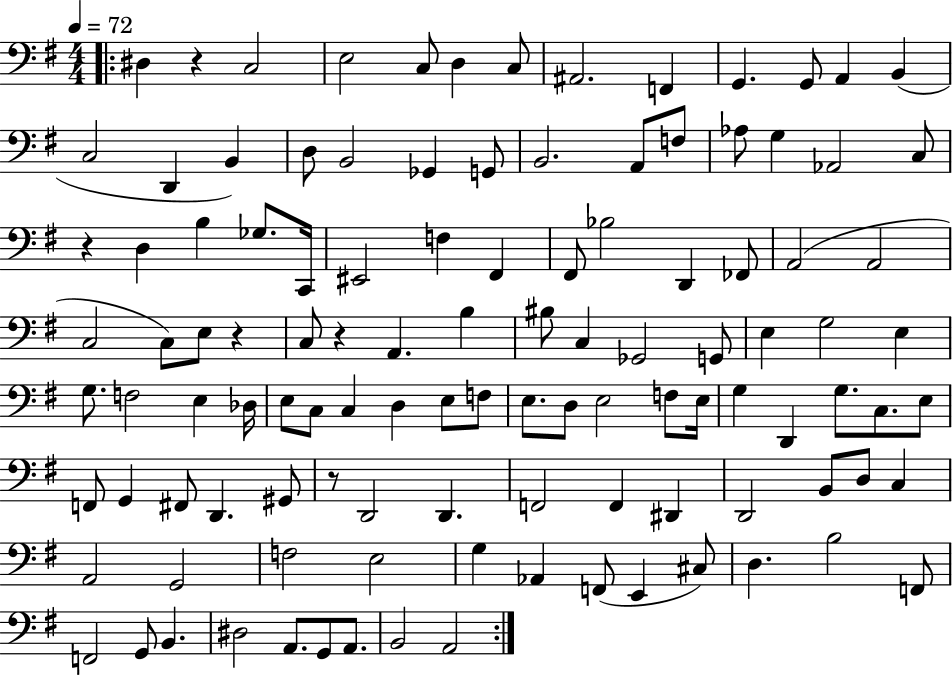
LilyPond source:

{
  \clef bass
  \numericTimeSignature
  \time 4/4
  \key g \major
  \tempo 4 = 72
  \repeat volta 2 { \bar ".|:" dis4 r4 c2 | e2 c8 d4 c8 | ais,2. f,4 | g,4. g,8 a,4 b,4( | \break c2 d,4 b,4) | d8 b,2 ges,4 g,8 | b,2. a,8 f8 | aes8 g4 aes,2 c8 | \break r4 d4 b4 ges8. c,16 | eis,2 f4 fis,4 | fis,8 bes2 d,4 fes,8 | a,2( a,2 | \break c2 c8) e8 r4 | c8 r4 a,4. b4 | bis8 c4 ges,2 g,8 | e4 g2 e4 | \break g8. f2 e4 des16 | e8 c8 c4 d4 e8 f8 | e8. d8 e2 f8 e16 | g4 d,4 g8. c8. e8 | \break f,8 g,4 fis,8 d,4. gis,8 | r8 d,2 d,4. | f,2 f,4 dis,4 | d,2 b,8 d8 c4 | \break a,2 g,2 | f2 e2 | g4 aes,4 f,8( e,4 cis8) | d4. b2 f,8 | \break f,2 g,8 b,4. | dis2 a,8. g,8 a,8. | b,2 a,2 | }
}